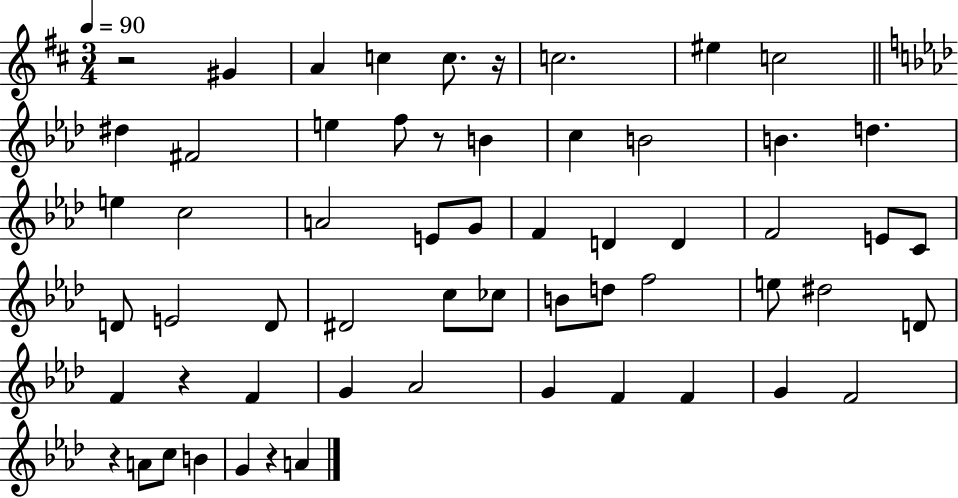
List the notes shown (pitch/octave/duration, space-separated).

R/h G#4/q A4/q C5/q C5/e. R/s C5/h. E#5/q C5/h D#5/q F#4/h E5/q F5/e R/e B4/q C5/q B4/h B4/q. D5/q. E5/q C5/h A4/h E4/e G4/e F4/q D4/q D4/q F4/h E4/e C4/e D4/e E4/h D4/e D#4/h C5/e Cb5/e B4/e D5/e F5/h E5/e D#5/h D4/e F4/q R/q F4/q G4/q Ab4/h G4/q F4/q F4/q G4/q F4/h R/q A4/e C5/e B4/q G4/q R/q A4/q